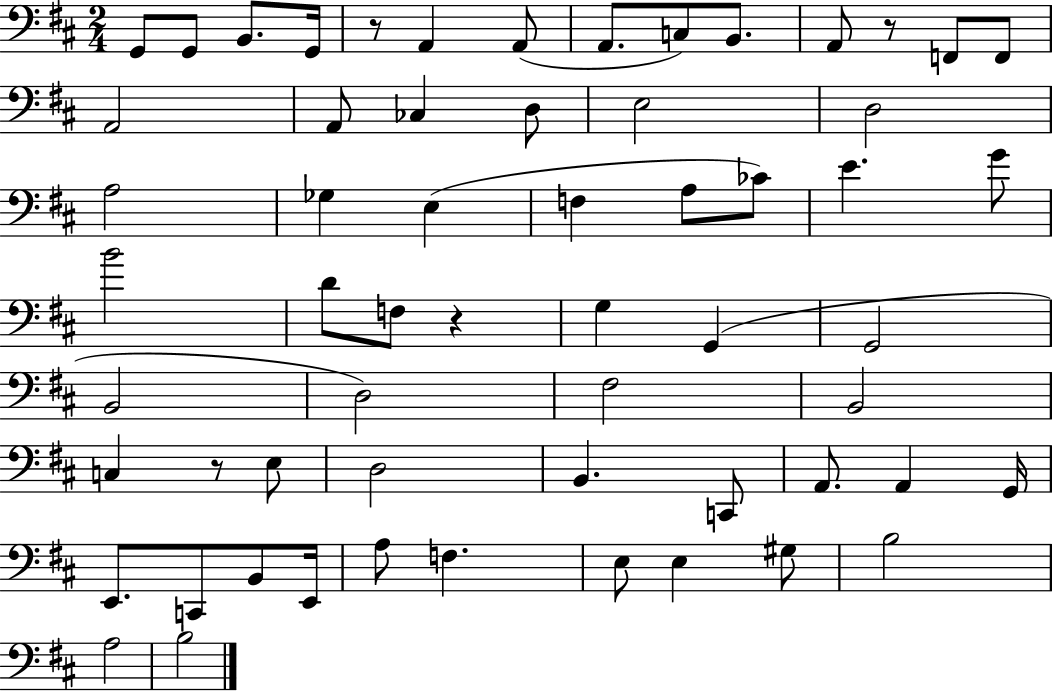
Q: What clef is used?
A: bass